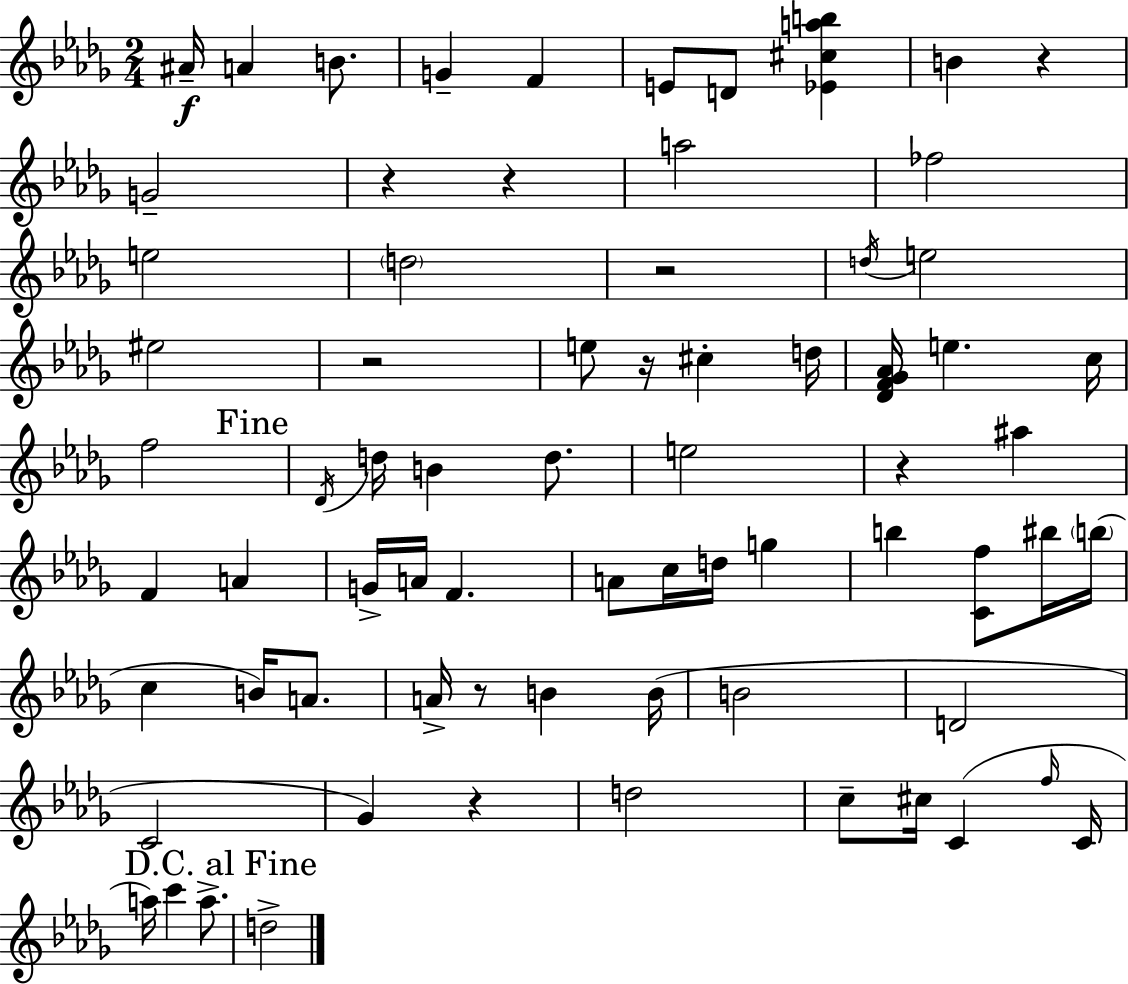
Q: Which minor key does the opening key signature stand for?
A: Bb minor